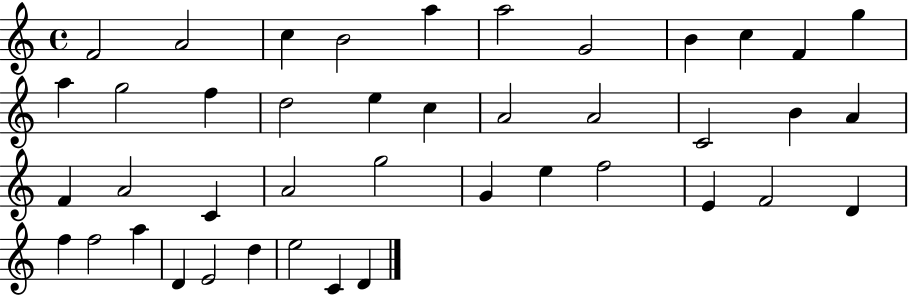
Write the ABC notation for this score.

X:1
T:
M:C
L:1/8
K:C
F4 A4 | c2 B4 a2 | a4 G4 | B2 c2 F2 g2 |
a2 g4 f2 | d4 e2 c2 | A4 A4 | C4 B2 A2 |
F2 A4 C2 | A4 g4 | G2 e2 f4 | E2 F4 D2 |
f2 f4 a2 | D2 E4 d2 | e4 C2 D2 |]